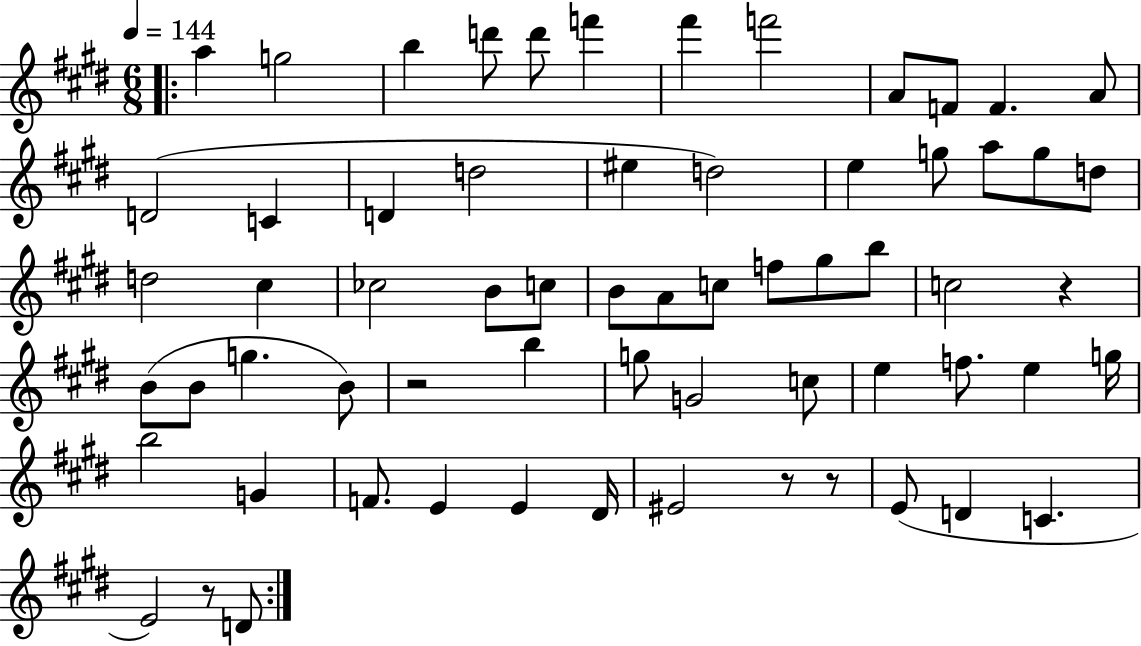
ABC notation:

X:1
T:
M:6/8
L:1/8
Q:1/4=144
K:E
|: a2 =g4 | b2 =d' =d' =f'2 | f'2 =f'4 | A =F =F3 A |
(=D4 =C2 | =D2 =d4 | ^e2 =d4) | e2 =g a =g =d |
=d4 c2 | _c4 B =c | B A =c =f g b | =c4 z2 |
(B B =g3 B) | z4 b2 | =g =G4 =c | e2 =f3/2 e2 =g/2 |
b4 =G2 | =F3/2 E2 E2 D/2 | ^E4 z z | (E =D2 =C3 |
E4) z =D :|